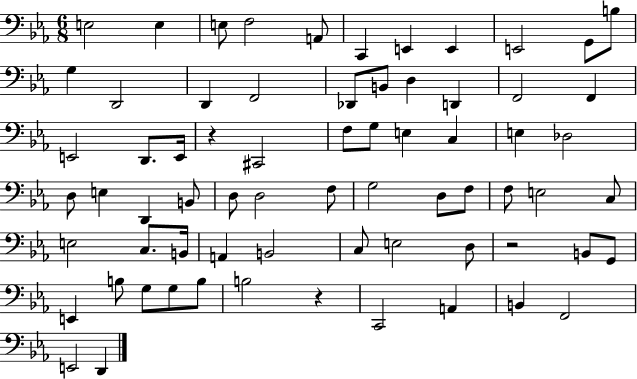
X:1
T:
M:6/8
L:1/8
K:Eb clef=bass
=E,4 =E,2 | =E, F,4 =A,, | C,,2 =E,,2 =E,,2 | =E,,4 G,, =B, |
G,2 D,,4 | D,,2 F,,4 | _D,, =B,, =D,2 =D,,2 | F,,4 F,,2 |
=E,,4 D,,3/2 =E,,/2 | z2 ^C,,4 | F, G, =E,2 C,2 | =E,2 _D,4 |
D, =E,2 D,,2 =B,, | D, D,4 F, | G,4 D, F, | F, =E,4 C, |
=E,4 C,3/2 =B,,/2 | =A,,2 =B,,4 | C, =E,4 D, | z4 =B,, G,, |
=E,,2 =B, G, G, =B, | =B,4 z2 | C,,4 =A,,2 | =B,,2 F,,4 |
=E,,4 D,,2 |]